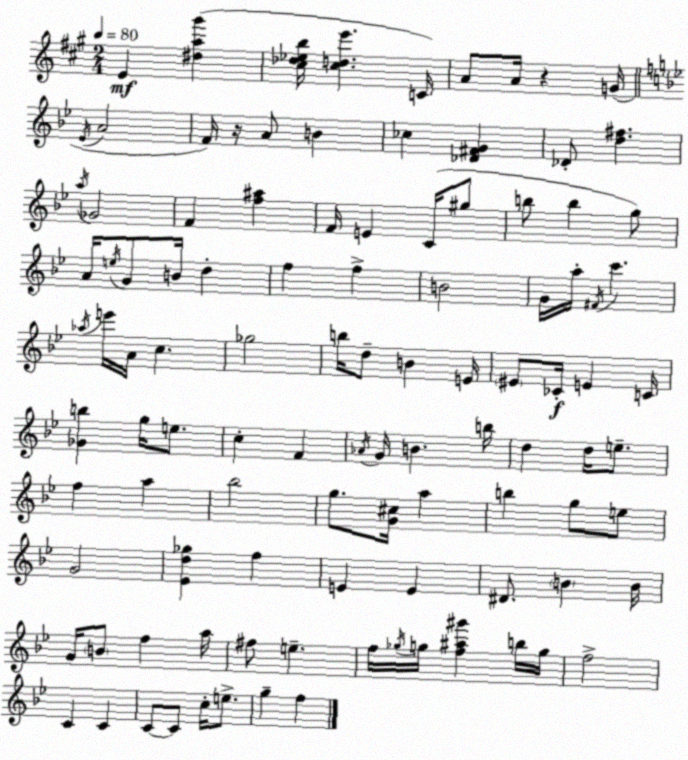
X:1
T:
M:2/4
L:1/8
Q:1/4=80
K:A
!mf!E2 ([^dag']2 | [c_d_eb]/2 [c=d=e']3 =C/2) | A A/2 z2 (=G/2 ||
K:Bb
{/E/2} A4 | F/2) z/2 A =B2 | _c2 [_D^FG]2 | ._D [=d^f]3 |
{/a/2} _G4 | F2 [f^a]2 | F/2 =E2 (C/2 ^g | =b =b2 g) |
A/2 {/=e/2} G =B/2 .d2 | f2 !accent!f2 | =B4 | G/2 .a/2 {/^F/2} c'3 |
{/_a/2} =e'/2 =A/2 c3 | _g4 | =b/2 !tenuto!d =B2 =E/2 | ^E !f!._C/2 =E2 =C/2 |
[_G=b]2 =g/2 =e3/2 | .c2 F2 | {/_A/2} G/2 =B3 =b/2 | d2 d/2 !tenuto!=e3/2 |
f2 a2 | b4 | g3/2 [G^c]/2 a2 | =b2 g =e |
G4 | [Ed_g]2 f2 | =E2 =E2 | ^D3/2 =B2 =B/2 |
G/2 =B f2 a/2 | ^f !tenuto!=e3 | f/2 {/_g/2} =g/2 [f^a^g']2 =b/2 =g/2 | !accent!f4 |
C2 C2 | C- C .c/2 !accent!=e3/2 | !tenuto!g2 f2 |]